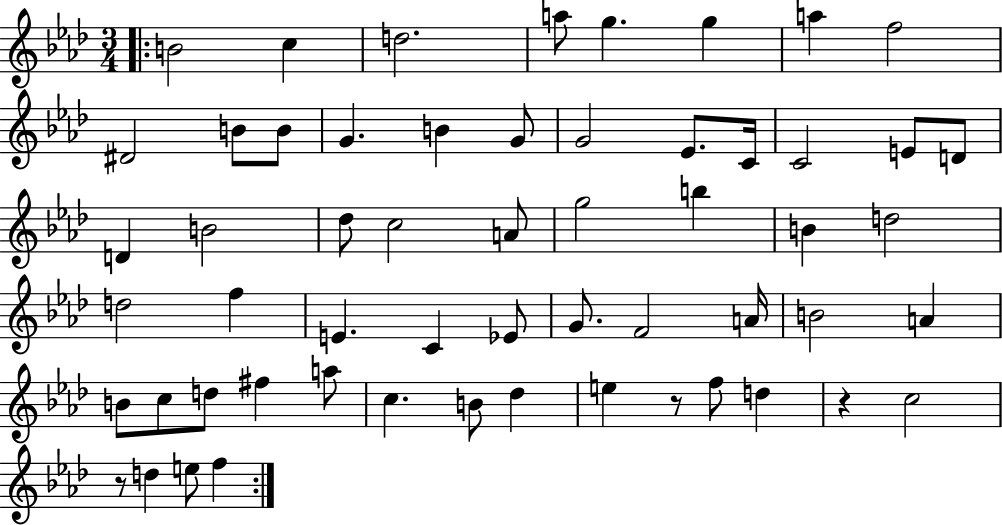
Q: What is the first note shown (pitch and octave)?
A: B4